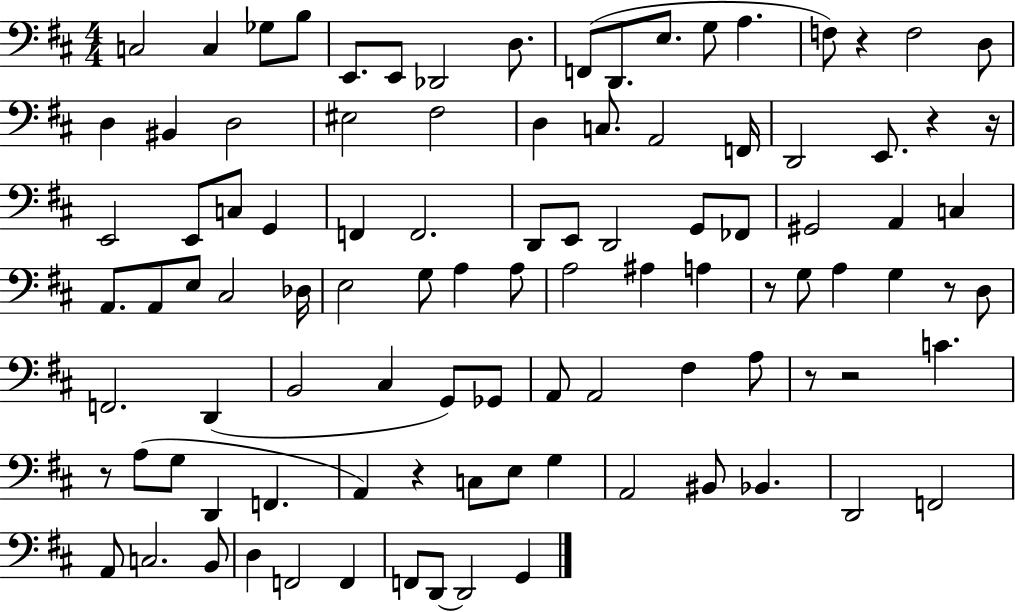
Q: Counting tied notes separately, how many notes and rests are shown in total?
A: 100